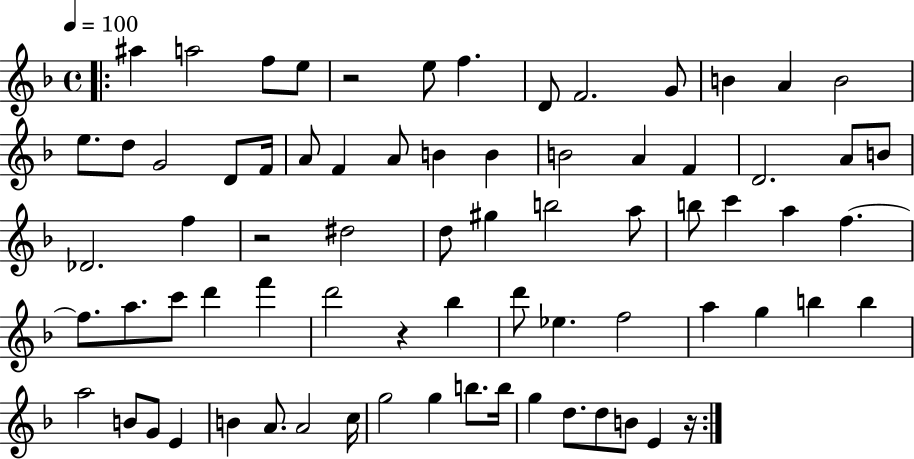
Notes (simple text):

A#5/q A5/h F5/e E5/e R/h E5/e F5/q. D4/e F4/h. G4/e B4/q A4/q B4/h E5/e. D5/e G4/h D4/e F4/s A4/e F4/q A4/e B4/q B4/q B4/h A4/q F4/q D4/h. A4/e B4/e Db4/h. F5/q R/h D#5/h D5/e G#5/q B5/h A5/e B5/e C6/q A5/q F5/q. F5/e. A5/e. C6/e D6/q F6/q D6/h R/q Bb5/q D6/e Eb5/q. F5/h A5/q G5/q B5/q B5/q A5/h B4/e G4/e E4/q B4/q A4/e. A4/h C5/s G5/h G5/q B5/e. B5/s G5/q D5/e. D5/e B4/e E4/q R/s